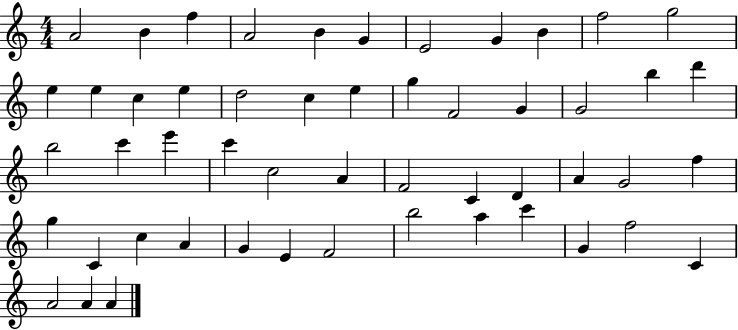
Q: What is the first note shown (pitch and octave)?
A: A4